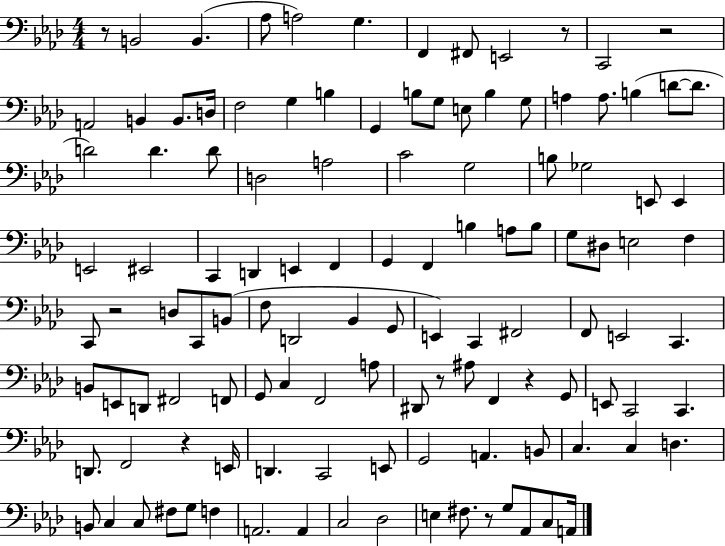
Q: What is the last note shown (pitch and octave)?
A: A2